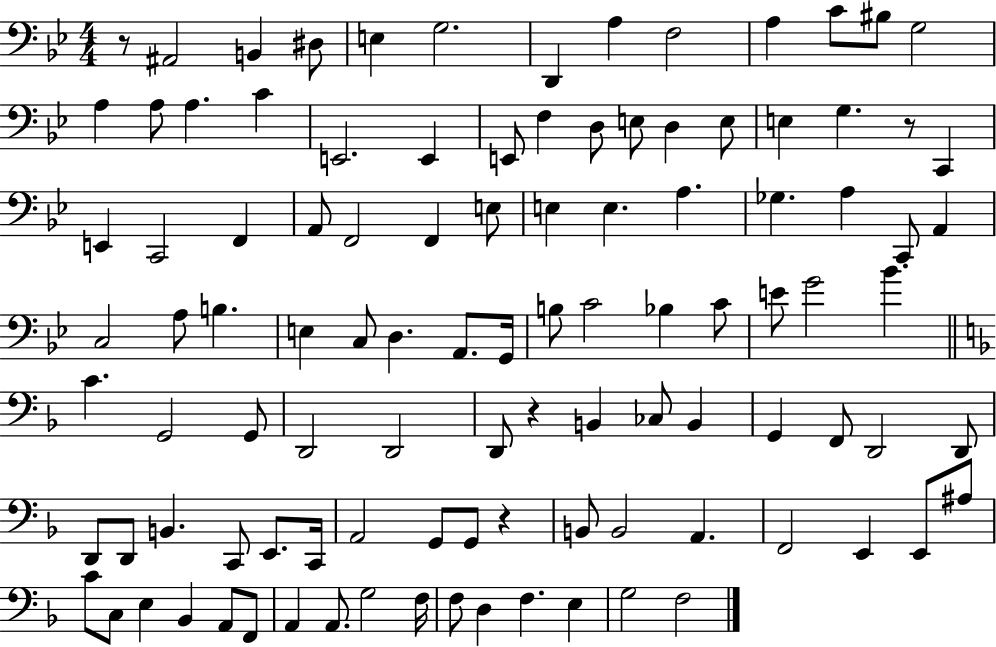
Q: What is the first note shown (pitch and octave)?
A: A#2